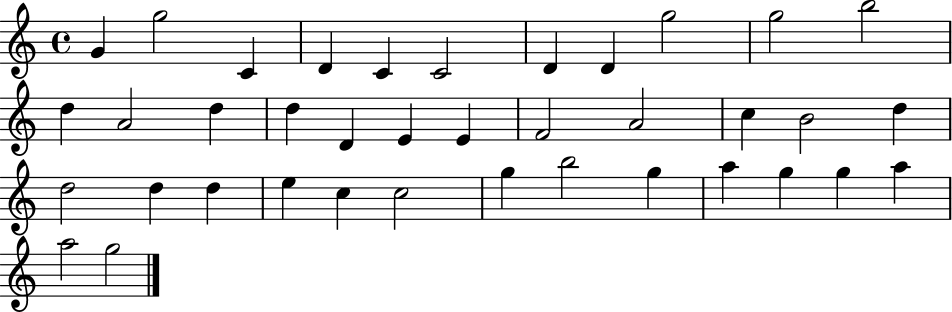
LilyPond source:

{
  \clef treble
  \time 4/4
  \defaultTimeSignature
  \key c \major
  g'4 g''2 c'4 | d'4 c'4 c'2 | d'4 d'4 g''2 | g''2 b''2 | \break d''4 a'2 d''4 | d''4 d'4 e'4 e'4 | f'2 a'2 | c''4 b'2 d''4 | \break d''2 d''4 d''4 | e''4 c''4 c''2 | g''4 b''2 g''4 | a''4 g''4 g''4 a''4 | \break a''2 g''2 | \bar "|."
}